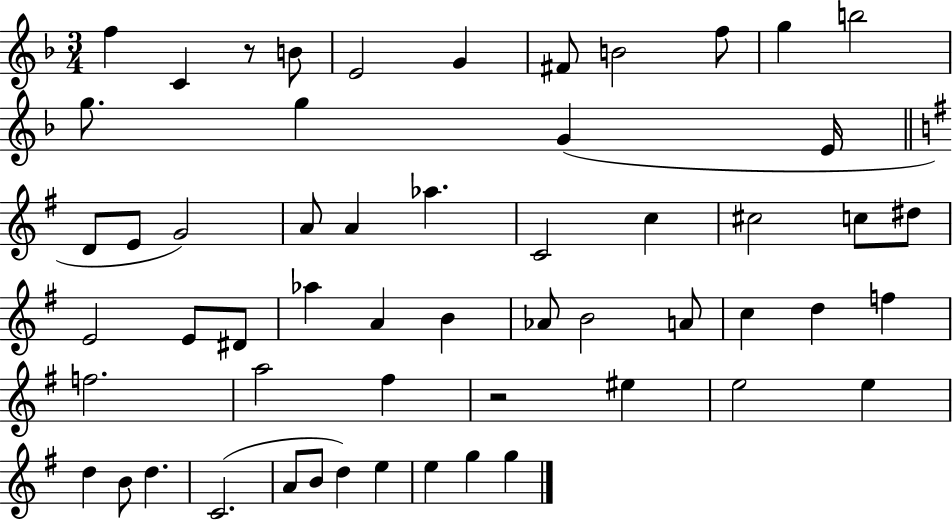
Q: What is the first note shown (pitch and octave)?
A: F5